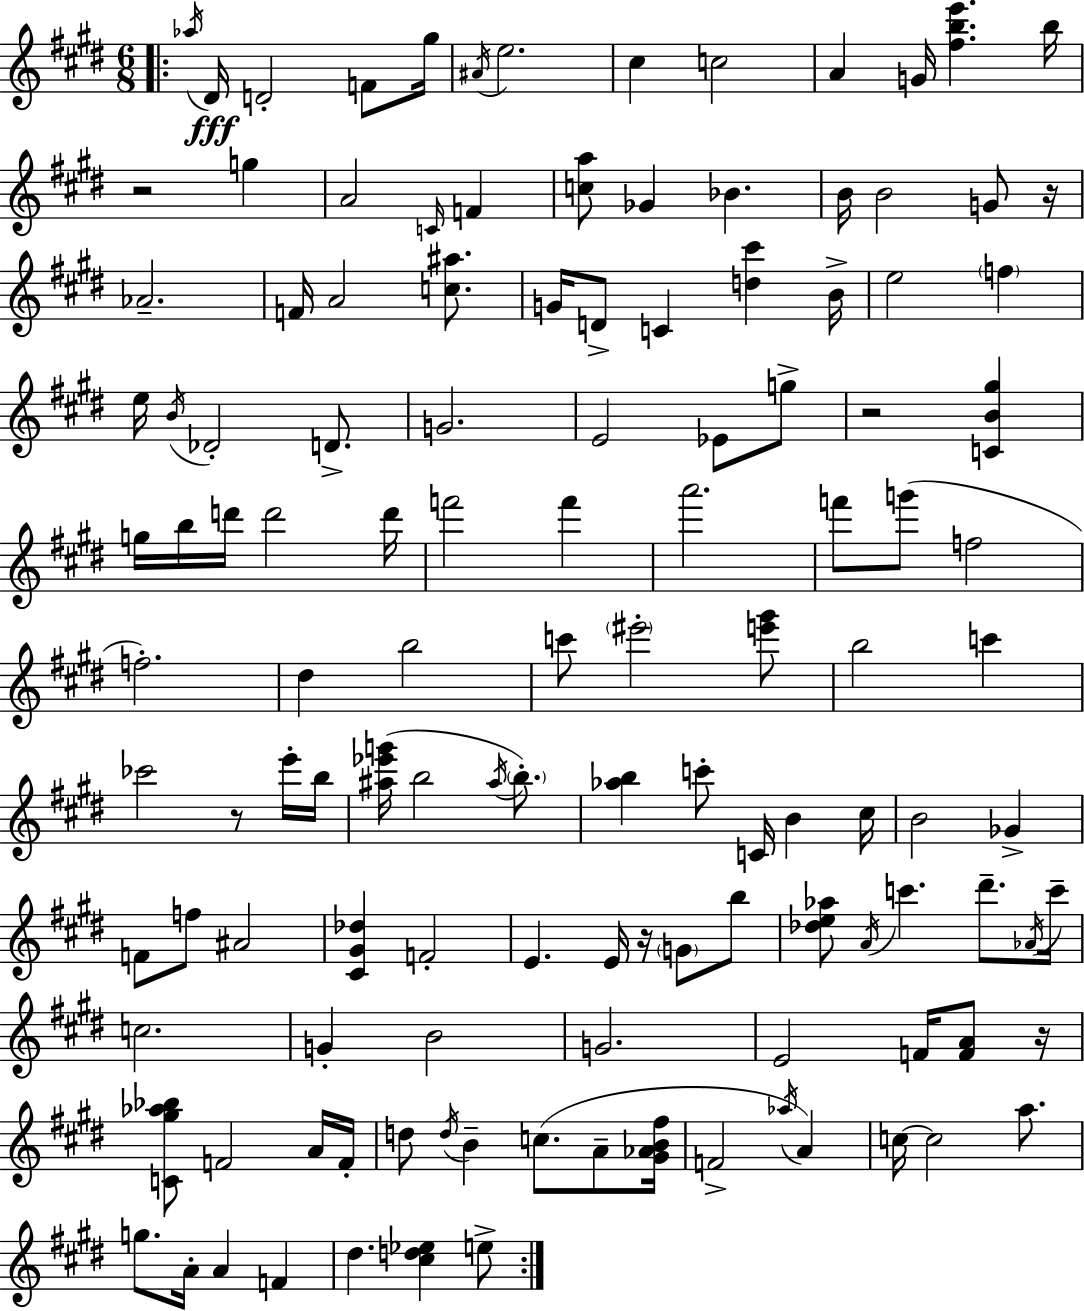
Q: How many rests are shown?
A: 6